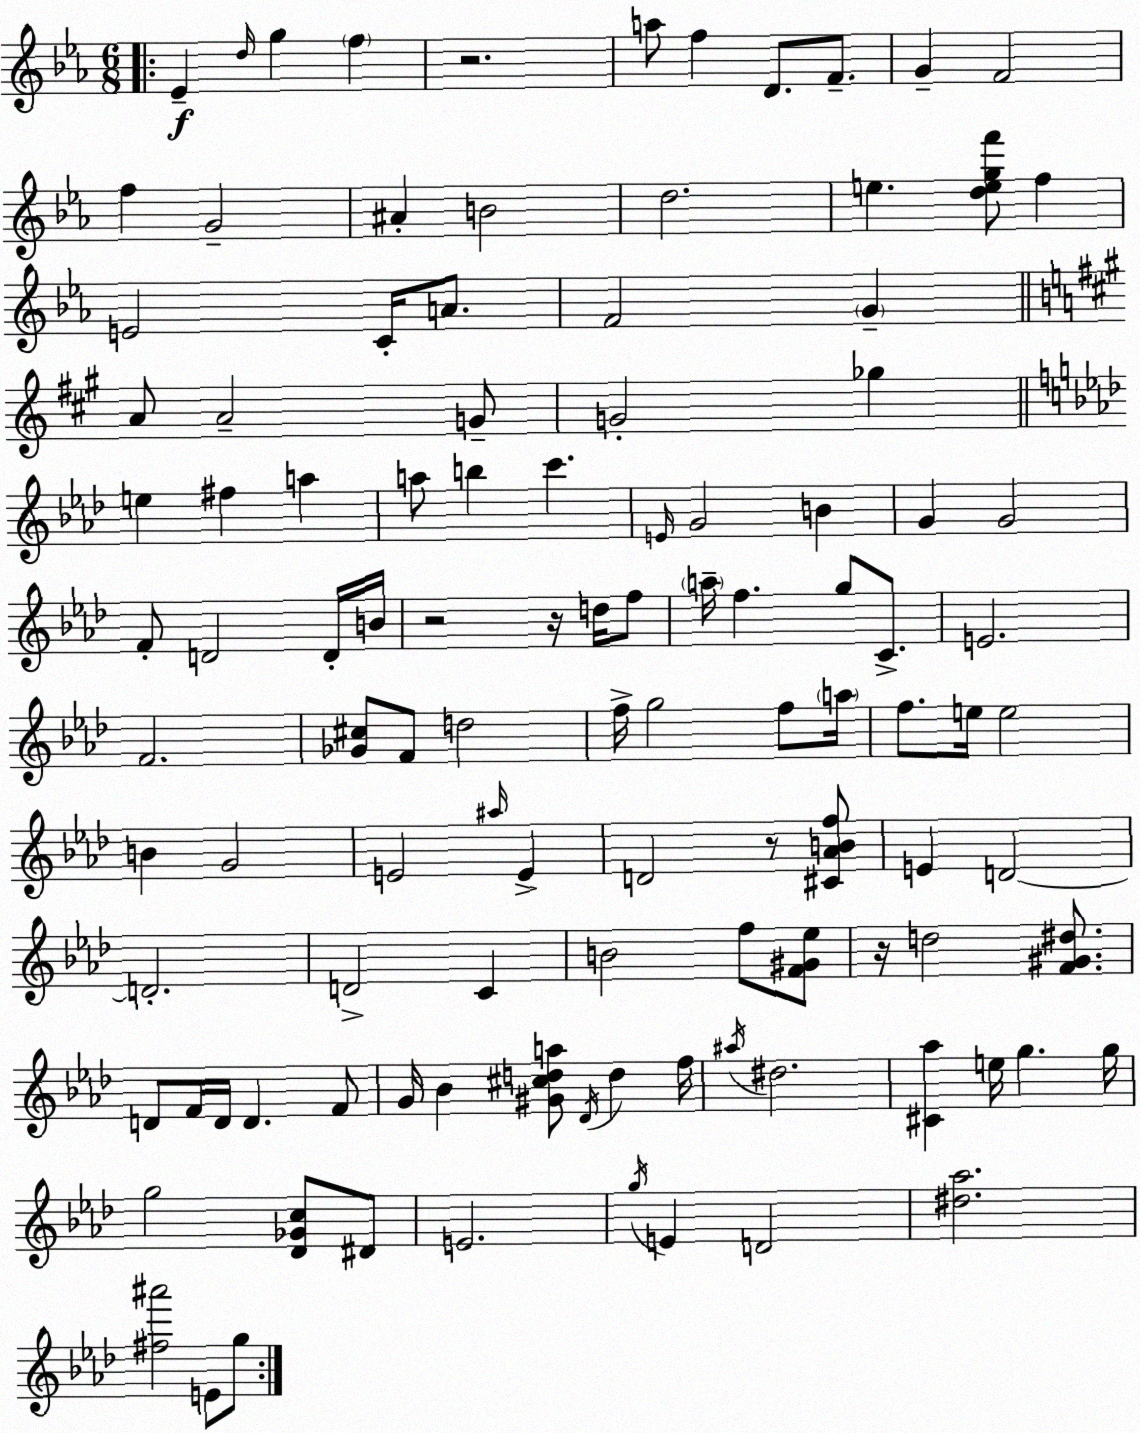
X:1
T:
M:6/8
L:1/8
K:Cm
|: !f!!tenuto!E2 {d/2} g2 f2 | z6 | =a f2 D3/2 !tenuto!F3/2 | !tenuto!G2 F4 |
f2 !tenuto!G4 | .^A2 =B4 | d6 | =e3 [d=egf'] f2 |
=E4 .C/2 =A3/2 | F4 !tenuto!G2 ||
K:A
A !tenuto!A4 !tenuto!=G | .=G4 _g2 ||
K:Fm
=e2 ^f2 =a2 | =a =b2 c'3 | {=E/2} G4 =B2 | G2 G4 |
.F =D4 .=D/2 =B/2 | z4 z/2 =d/2 f | !tenuto!=a/2 f3 g !accent!C3/2 | =E6 |
F6 | [_G^c] F =d4 | !accent!f/2 g4 f =a/2 | f3/2 =e/2 =e4 |
=B2 G4 | =E4 {^a/2} !accent!=E2 | =D4 z [^CA=Bf] | =E2 =D4- |
.=D6 | !accent!=D4 C2 | =B4 f [F^Ge] | z/2 =d4 [F^G^d]3/2 |
=D F/2 =D/2 =D3 F | G/2 B2 [^G^c=d=a] {/_D/2} =d2 f/2 | {/^a/2} ^d6 | [^Ca]2 =e/2 g3 g/2 |
g4 [D_Gc] ^D | =E6 | {/g/2} =E2 =D4 | [^da]6 |
[^f^a']4 =E g :|